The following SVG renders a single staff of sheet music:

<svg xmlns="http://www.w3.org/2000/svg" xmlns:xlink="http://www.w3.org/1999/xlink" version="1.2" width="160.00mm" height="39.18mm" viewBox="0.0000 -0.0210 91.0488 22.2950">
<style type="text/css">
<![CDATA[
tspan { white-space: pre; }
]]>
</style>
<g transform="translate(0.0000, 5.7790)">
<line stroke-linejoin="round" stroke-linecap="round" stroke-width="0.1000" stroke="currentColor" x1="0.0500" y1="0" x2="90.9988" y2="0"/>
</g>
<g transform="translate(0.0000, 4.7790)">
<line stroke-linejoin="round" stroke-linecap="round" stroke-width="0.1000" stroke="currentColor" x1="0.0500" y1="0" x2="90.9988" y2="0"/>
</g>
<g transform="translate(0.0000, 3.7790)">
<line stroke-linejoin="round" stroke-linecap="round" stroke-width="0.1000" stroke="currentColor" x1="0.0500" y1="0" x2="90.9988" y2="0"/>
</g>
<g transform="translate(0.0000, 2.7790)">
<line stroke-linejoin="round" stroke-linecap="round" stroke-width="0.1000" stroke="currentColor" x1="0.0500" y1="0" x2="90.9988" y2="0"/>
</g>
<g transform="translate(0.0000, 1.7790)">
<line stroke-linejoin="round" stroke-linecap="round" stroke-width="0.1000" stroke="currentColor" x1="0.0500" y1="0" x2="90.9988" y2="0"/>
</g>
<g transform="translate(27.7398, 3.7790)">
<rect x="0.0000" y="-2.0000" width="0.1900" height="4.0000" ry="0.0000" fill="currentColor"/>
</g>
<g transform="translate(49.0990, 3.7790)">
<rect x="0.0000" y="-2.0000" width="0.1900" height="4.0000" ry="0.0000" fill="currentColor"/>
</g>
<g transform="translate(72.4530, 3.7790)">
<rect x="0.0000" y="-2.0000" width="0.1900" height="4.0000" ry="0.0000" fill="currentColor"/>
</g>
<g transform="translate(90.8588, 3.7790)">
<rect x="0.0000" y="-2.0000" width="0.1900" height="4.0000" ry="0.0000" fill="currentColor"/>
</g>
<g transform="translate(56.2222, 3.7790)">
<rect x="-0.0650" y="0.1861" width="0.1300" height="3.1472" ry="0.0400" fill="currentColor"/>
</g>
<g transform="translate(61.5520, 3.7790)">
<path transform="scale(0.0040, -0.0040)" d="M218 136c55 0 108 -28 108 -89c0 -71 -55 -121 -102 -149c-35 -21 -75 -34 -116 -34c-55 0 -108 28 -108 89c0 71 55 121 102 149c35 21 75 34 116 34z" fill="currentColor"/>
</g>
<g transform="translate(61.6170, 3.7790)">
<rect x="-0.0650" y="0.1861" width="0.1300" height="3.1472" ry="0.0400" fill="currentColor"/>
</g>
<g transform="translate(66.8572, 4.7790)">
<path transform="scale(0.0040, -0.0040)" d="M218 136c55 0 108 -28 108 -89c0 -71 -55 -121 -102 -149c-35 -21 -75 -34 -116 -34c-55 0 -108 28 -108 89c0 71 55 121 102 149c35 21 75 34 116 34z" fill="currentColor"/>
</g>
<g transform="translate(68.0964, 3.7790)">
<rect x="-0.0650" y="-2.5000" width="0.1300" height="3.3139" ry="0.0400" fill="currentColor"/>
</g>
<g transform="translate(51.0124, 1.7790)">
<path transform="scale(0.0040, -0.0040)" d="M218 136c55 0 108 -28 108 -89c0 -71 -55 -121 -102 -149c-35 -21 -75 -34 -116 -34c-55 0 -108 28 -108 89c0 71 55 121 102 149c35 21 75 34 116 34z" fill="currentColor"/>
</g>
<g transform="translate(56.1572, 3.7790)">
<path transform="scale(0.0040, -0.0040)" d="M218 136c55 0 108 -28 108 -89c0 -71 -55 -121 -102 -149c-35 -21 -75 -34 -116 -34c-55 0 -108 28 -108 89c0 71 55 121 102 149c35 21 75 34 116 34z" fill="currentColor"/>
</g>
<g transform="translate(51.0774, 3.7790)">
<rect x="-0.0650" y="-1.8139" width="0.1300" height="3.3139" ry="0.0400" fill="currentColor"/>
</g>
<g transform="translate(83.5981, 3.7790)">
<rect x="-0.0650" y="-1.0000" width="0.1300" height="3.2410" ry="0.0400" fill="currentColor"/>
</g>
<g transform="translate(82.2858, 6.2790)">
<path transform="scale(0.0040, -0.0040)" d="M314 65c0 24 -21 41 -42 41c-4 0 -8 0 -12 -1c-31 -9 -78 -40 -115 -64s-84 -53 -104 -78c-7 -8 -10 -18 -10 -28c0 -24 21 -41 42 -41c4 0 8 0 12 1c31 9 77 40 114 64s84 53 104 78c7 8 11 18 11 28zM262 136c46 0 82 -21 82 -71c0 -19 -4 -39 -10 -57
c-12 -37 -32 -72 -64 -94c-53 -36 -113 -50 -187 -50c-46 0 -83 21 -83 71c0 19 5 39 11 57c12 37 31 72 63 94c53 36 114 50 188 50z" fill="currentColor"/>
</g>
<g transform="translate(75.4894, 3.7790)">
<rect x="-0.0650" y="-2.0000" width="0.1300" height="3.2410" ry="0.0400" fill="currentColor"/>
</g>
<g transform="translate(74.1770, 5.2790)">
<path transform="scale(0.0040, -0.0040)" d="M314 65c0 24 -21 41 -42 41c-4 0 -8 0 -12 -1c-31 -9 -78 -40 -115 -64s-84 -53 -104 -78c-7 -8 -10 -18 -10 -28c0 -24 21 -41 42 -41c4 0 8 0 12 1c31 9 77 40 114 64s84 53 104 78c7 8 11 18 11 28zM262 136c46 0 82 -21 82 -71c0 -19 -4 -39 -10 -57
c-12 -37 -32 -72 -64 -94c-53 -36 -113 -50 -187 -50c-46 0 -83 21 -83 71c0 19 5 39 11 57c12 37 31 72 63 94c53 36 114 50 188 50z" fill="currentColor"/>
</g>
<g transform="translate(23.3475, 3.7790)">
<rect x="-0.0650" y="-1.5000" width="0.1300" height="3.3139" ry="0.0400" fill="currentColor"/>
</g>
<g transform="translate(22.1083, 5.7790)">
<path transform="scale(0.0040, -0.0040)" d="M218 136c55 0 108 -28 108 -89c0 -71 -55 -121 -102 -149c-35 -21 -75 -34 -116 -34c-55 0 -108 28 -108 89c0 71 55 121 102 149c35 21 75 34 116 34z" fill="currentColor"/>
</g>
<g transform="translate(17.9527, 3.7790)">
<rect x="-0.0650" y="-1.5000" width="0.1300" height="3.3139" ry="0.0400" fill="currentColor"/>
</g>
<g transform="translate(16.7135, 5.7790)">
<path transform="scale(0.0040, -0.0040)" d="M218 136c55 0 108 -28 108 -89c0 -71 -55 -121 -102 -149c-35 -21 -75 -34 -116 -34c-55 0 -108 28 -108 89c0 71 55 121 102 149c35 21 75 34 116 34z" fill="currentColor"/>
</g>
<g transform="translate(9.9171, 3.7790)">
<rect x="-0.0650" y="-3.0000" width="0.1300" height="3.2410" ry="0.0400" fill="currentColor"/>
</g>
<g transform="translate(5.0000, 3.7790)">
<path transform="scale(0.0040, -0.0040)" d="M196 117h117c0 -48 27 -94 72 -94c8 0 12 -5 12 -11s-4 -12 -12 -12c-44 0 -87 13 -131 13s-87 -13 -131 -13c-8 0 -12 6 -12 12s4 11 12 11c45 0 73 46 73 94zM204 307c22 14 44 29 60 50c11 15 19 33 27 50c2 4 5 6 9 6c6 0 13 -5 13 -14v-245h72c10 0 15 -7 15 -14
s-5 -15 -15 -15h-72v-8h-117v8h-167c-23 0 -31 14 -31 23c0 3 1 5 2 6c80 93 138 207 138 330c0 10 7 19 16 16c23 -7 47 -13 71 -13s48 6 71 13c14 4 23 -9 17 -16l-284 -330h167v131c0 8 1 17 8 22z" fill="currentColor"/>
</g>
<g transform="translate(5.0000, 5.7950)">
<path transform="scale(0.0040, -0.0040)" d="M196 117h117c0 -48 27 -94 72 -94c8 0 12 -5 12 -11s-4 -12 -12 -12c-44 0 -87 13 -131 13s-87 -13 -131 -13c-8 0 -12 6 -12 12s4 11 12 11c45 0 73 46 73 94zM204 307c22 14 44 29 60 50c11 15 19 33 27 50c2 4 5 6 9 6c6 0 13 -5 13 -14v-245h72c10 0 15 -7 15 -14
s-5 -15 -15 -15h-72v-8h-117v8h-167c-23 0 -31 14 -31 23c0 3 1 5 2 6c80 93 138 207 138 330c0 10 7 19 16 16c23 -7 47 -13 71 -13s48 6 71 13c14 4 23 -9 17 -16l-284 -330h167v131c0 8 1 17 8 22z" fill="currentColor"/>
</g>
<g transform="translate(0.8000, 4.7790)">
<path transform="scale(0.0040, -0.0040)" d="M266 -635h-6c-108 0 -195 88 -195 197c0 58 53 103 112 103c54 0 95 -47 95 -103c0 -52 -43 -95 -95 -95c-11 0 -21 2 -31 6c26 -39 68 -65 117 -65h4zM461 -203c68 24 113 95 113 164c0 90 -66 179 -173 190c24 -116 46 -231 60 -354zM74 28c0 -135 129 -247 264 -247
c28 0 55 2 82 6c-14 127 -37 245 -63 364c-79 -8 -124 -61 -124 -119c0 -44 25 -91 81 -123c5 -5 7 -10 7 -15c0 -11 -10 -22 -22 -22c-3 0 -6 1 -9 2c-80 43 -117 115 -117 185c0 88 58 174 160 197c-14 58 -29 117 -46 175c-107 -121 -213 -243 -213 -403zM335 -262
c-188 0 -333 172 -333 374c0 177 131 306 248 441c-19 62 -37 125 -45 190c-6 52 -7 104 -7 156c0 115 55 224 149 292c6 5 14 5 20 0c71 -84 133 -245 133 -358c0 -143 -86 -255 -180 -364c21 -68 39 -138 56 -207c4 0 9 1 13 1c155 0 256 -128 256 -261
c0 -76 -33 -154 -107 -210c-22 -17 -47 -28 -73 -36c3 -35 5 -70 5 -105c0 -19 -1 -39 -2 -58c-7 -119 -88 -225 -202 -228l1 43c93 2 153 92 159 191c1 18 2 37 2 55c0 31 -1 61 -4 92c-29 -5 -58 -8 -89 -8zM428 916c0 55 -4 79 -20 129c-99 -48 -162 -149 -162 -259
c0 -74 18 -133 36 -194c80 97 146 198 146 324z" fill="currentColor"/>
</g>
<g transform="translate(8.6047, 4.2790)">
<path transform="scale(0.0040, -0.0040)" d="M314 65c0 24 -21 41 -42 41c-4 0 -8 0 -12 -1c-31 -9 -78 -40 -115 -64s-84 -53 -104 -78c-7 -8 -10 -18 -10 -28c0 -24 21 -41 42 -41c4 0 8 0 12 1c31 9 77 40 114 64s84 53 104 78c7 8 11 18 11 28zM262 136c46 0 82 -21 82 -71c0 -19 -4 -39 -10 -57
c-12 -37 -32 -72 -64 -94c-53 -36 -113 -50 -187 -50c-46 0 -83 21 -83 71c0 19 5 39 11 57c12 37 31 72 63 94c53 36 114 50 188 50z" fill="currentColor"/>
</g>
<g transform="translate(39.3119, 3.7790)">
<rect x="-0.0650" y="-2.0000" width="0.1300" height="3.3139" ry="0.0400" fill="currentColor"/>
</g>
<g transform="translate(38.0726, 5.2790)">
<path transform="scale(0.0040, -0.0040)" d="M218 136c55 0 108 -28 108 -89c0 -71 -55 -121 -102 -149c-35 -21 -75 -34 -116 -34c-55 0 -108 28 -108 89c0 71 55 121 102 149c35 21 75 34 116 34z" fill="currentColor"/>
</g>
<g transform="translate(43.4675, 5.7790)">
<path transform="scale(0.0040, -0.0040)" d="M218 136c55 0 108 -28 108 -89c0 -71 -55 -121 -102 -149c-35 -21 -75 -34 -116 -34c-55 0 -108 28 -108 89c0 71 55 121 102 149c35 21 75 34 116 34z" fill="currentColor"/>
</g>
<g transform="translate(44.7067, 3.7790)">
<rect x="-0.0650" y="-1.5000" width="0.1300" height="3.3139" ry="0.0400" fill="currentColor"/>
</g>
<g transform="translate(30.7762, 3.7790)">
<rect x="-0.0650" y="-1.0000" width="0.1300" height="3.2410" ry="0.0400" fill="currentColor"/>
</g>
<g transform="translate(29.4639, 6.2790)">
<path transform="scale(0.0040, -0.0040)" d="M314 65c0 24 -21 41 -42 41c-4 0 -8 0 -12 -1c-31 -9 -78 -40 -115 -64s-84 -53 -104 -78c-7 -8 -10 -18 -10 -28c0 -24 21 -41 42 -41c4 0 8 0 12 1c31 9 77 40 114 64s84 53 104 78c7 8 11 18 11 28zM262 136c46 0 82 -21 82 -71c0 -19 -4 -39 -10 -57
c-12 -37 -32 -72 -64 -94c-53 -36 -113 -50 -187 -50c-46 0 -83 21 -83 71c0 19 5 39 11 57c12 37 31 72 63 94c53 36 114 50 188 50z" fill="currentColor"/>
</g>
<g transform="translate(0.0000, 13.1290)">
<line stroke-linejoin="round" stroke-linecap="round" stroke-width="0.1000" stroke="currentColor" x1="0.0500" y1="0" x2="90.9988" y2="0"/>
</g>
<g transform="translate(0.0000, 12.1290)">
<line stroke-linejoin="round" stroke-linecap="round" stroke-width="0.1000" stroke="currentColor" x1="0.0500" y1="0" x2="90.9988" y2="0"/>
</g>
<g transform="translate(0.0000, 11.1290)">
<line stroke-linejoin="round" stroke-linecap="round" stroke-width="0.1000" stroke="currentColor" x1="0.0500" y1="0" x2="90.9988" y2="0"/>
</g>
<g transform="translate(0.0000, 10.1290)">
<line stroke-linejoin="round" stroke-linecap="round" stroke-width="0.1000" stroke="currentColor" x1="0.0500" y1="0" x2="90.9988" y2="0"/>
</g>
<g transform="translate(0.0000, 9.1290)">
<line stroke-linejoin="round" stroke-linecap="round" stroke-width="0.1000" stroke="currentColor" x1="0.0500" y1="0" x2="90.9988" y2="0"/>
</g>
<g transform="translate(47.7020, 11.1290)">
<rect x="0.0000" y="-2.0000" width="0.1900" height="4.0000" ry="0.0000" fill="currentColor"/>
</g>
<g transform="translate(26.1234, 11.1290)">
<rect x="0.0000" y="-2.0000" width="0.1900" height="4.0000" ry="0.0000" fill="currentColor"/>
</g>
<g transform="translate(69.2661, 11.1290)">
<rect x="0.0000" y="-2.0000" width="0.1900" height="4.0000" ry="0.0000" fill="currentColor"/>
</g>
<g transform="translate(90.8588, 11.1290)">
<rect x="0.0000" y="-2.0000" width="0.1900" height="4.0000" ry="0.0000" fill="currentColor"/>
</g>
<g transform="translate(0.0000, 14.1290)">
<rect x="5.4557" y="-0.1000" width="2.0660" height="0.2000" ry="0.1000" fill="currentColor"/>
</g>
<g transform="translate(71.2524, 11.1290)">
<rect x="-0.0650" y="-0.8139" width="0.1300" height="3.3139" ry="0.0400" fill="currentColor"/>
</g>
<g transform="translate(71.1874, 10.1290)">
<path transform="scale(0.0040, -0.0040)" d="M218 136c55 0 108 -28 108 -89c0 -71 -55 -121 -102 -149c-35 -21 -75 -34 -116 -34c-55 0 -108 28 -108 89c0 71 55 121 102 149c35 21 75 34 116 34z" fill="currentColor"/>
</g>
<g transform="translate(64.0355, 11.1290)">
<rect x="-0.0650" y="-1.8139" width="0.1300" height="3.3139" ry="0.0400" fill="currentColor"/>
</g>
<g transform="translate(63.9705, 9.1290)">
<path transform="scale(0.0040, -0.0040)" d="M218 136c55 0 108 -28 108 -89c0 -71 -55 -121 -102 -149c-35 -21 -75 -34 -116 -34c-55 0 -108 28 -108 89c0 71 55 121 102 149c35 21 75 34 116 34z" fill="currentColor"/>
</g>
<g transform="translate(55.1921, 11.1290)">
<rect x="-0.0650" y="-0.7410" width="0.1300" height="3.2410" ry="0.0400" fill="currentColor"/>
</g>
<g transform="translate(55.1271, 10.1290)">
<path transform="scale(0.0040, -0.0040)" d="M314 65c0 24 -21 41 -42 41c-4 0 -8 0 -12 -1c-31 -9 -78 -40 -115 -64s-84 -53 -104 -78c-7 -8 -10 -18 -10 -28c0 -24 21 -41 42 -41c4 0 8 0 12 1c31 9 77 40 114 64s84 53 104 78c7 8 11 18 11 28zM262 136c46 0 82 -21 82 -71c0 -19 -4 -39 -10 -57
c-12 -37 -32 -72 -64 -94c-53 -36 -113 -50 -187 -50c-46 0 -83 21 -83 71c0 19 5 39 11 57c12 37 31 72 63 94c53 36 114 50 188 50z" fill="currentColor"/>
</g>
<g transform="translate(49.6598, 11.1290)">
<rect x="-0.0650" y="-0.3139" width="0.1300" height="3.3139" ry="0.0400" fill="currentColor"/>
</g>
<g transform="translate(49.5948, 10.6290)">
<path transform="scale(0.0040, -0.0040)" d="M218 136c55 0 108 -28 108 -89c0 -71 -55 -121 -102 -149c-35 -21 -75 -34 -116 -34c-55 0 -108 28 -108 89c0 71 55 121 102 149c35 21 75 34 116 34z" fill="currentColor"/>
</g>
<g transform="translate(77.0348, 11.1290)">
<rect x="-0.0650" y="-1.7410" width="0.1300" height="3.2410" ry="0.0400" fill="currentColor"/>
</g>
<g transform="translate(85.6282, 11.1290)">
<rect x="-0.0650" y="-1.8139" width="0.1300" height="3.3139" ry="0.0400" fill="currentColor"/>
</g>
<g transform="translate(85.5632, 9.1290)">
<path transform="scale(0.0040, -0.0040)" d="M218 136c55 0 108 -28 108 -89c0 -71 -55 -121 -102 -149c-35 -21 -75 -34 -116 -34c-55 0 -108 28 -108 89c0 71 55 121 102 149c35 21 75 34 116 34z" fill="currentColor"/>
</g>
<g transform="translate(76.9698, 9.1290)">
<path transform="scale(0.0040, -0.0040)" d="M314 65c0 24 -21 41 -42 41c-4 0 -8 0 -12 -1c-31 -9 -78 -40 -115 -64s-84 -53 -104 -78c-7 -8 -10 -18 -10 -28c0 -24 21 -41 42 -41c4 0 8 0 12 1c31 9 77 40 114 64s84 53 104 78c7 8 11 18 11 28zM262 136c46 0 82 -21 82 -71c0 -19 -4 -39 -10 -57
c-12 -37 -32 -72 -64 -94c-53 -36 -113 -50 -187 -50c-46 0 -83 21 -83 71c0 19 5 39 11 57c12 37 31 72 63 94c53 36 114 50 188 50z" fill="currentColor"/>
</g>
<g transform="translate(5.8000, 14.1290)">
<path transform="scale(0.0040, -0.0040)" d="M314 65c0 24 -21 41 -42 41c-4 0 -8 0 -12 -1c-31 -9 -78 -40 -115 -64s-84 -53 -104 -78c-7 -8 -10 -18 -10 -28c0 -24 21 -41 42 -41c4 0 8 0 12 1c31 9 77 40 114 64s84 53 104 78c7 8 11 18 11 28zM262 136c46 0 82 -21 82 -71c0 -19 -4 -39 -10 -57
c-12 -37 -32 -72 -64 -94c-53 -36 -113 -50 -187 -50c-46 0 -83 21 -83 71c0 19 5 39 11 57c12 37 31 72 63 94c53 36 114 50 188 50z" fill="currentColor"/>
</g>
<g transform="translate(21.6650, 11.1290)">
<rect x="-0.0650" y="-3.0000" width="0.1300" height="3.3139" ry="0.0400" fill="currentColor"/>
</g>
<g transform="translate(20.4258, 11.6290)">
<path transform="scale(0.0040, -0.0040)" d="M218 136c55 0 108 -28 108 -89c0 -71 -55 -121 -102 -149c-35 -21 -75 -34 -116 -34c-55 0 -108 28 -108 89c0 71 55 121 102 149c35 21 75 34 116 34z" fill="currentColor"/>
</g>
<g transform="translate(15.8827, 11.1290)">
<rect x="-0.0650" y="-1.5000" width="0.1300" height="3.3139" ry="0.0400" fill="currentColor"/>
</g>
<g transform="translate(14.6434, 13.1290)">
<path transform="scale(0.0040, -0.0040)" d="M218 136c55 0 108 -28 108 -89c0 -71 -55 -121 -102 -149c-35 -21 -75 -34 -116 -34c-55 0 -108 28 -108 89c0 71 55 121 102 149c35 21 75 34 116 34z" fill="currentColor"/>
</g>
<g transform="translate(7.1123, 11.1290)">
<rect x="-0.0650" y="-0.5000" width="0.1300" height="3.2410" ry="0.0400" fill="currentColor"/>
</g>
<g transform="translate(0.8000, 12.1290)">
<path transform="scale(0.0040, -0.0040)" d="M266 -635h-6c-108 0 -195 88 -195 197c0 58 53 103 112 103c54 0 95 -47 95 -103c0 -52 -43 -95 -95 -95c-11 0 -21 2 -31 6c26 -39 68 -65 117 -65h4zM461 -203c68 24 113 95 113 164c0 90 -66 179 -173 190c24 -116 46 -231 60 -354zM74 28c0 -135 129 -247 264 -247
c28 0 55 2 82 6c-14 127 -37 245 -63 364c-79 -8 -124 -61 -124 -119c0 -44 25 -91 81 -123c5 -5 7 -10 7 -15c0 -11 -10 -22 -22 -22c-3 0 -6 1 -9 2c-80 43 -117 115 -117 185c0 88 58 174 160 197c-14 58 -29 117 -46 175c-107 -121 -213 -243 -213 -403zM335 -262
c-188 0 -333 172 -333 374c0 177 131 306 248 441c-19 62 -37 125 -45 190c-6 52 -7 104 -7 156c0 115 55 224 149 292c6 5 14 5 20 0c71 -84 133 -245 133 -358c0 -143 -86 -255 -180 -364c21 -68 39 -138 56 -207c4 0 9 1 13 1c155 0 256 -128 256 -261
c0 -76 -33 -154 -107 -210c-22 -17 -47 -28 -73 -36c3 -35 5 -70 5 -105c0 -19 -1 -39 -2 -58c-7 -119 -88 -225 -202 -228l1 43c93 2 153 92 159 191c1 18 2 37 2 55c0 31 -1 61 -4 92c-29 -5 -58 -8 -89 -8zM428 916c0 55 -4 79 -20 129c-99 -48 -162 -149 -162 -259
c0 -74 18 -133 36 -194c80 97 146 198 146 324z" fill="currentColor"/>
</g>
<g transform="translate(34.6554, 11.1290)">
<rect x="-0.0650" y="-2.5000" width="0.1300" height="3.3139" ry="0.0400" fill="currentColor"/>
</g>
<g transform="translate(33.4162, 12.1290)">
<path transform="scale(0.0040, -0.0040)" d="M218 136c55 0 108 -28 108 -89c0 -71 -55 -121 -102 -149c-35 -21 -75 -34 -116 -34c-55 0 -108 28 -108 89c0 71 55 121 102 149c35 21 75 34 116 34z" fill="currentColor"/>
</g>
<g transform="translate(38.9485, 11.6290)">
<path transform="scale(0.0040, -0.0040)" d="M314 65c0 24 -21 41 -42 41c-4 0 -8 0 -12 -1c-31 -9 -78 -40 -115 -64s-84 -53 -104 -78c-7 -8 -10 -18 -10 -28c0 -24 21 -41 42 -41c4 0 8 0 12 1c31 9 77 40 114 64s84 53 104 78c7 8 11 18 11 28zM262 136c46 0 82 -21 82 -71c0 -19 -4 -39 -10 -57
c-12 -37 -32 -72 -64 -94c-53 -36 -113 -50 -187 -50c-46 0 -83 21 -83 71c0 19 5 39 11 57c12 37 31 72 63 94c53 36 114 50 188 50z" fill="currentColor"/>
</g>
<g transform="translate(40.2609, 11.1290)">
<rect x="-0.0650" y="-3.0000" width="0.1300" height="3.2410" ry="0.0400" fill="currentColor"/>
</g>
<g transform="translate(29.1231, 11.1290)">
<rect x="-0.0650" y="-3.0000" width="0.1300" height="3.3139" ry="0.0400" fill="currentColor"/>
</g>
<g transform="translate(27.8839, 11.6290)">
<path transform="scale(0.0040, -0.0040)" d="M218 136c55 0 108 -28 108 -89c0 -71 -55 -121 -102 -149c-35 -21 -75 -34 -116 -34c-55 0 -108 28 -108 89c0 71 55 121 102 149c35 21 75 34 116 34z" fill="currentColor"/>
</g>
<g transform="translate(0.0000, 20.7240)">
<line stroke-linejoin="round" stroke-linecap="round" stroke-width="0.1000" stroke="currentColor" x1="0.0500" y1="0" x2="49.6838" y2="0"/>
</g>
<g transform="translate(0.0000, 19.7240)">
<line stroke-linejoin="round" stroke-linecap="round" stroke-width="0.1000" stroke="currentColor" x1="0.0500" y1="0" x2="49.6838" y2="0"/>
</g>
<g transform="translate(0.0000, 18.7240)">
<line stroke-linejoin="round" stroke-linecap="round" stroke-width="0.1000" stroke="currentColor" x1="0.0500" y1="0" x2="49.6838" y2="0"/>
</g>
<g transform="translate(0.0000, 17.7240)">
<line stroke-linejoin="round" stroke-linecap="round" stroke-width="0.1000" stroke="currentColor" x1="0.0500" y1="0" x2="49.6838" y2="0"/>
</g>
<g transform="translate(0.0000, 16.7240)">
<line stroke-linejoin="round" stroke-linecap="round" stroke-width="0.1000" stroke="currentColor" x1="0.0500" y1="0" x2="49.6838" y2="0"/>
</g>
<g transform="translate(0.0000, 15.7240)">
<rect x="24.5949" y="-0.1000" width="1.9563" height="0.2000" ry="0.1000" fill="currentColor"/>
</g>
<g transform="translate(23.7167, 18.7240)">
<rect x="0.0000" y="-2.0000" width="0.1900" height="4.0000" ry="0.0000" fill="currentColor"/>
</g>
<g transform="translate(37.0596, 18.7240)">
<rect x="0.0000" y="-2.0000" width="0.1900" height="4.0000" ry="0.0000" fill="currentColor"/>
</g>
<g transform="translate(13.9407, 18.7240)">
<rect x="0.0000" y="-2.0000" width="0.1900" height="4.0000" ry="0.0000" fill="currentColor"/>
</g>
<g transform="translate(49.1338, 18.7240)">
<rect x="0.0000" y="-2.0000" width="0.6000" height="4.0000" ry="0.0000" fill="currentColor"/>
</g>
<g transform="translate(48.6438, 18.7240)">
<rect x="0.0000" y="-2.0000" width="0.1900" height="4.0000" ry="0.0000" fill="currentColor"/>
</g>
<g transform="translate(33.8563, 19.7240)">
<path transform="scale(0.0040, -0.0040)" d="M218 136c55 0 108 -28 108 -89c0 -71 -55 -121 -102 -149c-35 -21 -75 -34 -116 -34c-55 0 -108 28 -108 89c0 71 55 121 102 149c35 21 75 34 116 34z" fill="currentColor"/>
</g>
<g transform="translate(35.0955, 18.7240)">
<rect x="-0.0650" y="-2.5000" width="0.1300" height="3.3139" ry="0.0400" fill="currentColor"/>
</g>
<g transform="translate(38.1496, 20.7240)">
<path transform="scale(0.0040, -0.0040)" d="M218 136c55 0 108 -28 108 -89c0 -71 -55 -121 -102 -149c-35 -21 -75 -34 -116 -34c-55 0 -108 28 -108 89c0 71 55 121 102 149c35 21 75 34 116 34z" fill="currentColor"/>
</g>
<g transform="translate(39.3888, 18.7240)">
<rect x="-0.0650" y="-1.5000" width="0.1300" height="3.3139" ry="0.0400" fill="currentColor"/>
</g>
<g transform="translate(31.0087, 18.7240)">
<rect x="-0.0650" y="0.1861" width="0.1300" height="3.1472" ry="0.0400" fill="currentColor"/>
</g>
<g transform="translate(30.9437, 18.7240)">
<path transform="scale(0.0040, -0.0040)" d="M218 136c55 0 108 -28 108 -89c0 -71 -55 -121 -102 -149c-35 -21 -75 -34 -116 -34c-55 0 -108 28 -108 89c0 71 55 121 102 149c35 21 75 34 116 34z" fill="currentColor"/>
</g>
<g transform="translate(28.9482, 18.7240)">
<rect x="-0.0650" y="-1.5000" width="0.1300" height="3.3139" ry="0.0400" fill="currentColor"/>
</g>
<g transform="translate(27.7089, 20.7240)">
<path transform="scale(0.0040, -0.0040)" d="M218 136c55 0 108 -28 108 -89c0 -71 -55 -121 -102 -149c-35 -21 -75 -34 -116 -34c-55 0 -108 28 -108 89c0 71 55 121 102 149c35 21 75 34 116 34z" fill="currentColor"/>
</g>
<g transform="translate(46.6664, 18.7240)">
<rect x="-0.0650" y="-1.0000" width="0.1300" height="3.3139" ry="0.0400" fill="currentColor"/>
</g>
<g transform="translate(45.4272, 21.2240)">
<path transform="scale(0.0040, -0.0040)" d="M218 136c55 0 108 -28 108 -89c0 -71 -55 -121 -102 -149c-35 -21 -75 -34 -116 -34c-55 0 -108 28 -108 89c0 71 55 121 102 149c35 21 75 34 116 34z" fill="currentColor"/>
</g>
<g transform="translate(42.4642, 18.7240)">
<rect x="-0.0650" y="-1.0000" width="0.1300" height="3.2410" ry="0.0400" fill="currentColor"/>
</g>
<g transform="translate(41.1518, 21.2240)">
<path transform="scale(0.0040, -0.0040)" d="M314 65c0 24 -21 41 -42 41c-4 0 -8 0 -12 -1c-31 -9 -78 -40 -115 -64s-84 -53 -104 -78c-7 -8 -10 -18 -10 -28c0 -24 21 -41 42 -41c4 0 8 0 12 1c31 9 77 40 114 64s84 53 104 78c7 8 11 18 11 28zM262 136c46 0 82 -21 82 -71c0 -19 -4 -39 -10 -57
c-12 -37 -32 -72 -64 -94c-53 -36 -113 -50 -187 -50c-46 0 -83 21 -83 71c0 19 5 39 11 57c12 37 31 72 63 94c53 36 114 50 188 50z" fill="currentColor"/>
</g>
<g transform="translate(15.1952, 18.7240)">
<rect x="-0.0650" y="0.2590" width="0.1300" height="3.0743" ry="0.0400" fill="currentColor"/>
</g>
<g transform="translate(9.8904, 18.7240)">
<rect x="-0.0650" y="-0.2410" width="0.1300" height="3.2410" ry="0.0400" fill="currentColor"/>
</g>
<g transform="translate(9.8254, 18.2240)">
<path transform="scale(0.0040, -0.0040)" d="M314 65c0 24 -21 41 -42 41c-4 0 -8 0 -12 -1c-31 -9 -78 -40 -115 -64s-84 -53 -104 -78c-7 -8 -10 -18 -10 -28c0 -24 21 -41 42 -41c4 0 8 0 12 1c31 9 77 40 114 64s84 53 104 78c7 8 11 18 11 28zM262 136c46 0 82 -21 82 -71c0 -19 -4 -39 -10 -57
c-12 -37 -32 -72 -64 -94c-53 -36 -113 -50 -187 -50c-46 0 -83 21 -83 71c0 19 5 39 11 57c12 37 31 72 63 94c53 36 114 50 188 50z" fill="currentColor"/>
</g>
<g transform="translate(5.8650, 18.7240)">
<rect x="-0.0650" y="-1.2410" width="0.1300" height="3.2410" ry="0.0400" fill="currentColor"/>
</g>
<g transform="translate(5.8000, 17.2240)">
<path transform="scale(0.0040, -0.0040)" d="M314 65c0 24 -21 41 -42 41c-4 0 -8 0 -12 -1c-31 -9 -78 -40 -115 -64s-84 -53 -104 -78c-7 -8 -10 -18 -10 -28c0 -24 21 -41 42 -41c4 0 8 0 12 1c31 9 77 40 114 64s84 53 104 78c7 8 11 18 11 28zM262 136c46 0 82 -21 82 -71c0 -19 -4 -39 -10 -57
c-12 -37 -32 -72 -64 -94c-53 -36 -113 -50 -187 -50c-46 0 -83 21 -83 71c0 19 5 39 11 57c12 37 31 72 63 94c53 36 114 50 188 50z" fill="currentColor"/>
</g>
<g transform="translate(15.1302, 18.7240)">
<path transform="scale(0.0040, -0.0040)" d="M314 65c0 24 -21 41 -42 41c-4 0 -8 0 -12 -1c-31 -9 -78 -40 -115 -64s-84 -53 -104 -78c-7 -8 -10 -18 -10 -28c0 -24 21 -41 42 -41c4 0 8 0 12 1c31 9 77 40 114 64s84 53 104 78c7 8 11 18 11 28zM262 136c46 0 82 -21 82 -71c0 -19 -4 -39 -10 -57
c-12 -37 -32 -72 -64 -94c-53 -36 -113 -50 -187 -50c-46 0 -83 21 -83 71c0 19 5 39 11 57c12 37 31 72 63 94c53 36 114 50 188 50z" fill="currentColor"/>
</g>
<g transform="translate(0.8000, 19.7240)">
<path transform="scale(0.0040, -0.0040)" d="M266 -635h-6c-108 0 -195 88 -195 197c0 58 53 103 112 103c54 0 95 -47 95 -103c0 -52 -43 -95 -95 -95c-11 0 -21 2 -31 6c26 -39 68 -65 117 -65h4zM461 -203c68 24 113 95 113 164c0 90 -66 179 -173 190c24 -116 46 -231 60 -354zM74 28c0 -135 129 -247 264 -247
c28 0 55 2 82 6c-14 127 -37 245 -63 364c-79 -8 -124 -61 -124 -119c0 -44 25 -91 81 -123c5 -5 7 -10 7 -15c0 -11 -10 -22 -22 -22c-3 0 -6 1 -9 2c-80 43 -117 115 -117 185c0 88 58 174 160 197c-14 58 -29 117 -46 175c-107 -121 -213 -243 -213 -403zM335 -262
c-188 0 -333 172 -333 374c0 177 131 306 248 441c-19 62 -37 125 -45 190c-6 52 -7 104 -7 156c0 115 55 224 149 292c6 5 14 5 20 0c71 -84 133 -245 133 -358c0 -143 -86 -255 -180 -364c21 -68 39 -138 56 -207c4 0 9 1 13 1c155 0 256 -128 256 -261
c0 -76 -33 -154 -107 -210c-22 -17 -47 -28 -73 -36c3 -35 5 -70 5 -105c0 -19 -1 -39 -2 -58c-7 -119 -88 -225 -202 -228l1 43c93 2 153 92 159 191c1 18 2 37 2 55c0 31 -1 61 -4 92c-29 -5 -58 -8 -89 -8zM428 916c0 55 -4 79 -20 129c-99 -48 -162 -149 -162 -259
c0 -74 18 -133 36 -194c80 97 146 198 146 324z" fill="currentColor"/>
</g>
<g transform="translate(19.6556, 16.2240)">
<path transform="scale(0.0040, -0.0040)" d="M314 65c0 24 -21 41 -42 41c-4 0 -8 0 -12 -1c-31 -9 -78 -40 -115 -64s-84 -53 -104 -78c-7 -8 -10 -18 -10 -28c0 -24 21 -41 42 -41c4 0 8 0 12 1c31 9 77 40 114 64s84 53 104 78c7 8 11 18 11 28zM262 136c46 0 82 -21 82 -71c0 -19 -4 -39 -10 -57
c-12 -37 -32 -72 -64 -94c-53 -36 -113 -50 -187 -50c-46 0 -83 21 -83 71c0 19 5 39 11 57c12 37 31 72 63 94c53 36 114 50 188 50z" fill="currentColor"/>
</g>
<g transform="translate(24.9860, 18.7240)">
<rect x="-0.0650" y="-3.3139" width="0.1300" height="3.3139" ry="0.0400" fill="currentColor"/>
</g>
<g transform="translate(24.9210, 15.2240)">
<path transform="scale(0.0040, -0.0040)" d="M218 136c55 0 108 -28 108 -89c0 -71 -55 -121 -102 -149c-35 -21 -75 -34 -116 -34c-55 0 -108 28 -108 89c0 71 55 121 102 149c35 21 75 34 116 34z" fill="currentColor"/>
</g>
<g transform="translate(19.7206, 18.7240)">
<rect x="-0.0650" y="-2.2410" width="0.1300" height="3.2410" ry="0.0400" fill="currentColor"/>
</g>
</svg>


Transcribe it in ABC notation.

X:1
T:
M:4/4
L:1/8
K:C
A4 E2 E2 | D4 F2 E2 | f2 B2 B2 G2 | F4 D4 |
C4 E2 A2 | A2 G2 A4 | c2 d4 f2 | d2 f4 f2 |
e4 c4 | B4 g4 | b2 E2 B2 G2 | E2 D4 D2 |]